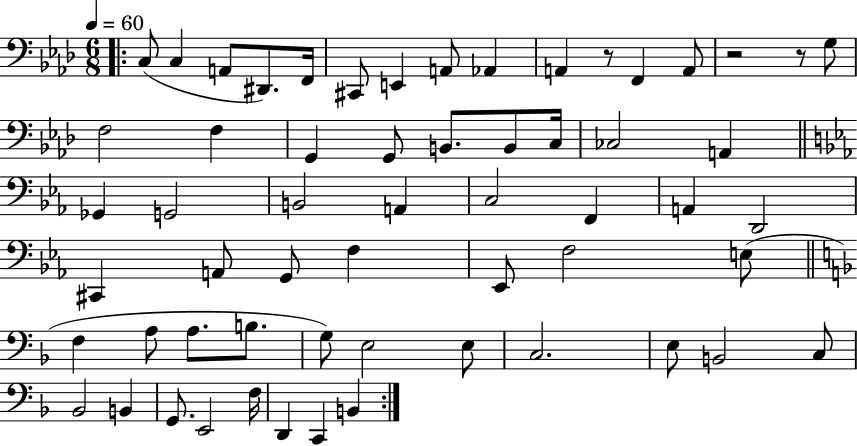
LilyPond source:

{
  \clef bass
  \numericTimeSignature
  \time 6/8
  \key aes \major
  \tempo 4 = 60
  \repeat volta 2 { \bar ".|:" c8( c4 a,8 dis,8.) f,16 | cis,8 e,4 a,8 aes,4 | a,4 r8 f,4 a,8 | r2 r8 g8 | \break f2 f4 | g,4 g,8 b,8. b,8 c16 | ces2 a,4 | \bar "||" \break \key ees \major ges,4 g,2 | b,2 a,4 | c2 f,4 | a,4 d,2 | \break cis,4 a,8 g,8 f4 | ees,8 f2 e8( | \bar "||" \break \key f \major f4 a8 a8. b8. | g8) e2 e8 | c2. | e8 b,2 c8 | \break bes,2 b,4 | g,8. e,2 f16 | d,4 c,4 b,4 | }
}